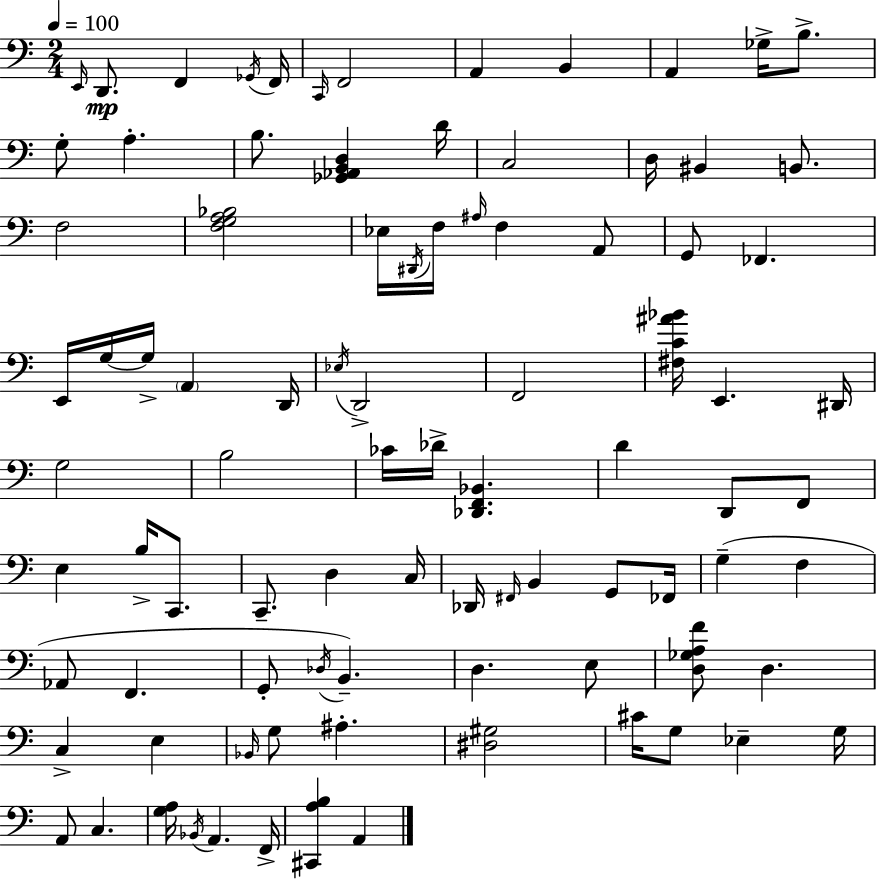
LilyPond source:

{
  \clef bass
  \numericTimeSignature
  \time 2/4
  \key c \major
  \tempo 4 = 100
  \grace { e,16 }\mp d,8. f,4 \acciaccatura { ges,16 } f,16 | \grace { c,16 } f,2 | a,4 b,4 | a,4 ges16-> b8.-> | \break g8-. a4.-. | b8. <ges, aes, b, d>4 d'16 | c2 | d16 bis,4 b,8. | \break f2 | <f g a bes>2 | ees16 \acciaccatura { dis,16 } f16 \grace { ais16 } f4 a,8 | g,8 fes,4. | \break e,16 g16~ g16-> \parenthesize a,4 d,16 | \acciaccatura { ees16 } d,2-> | f,2 | <fis c' ais' bes'>16 e,4. dis,16 | \break g2 | b2 | ces'16 des'16-> <des, f, bes,>4. | d'4 d,8 f,8 | \break e4 b16-> c,8. | c,8.-- d4 c16 | des,16 \grace { fis,16 } b,4 g,8 fes,16 | g4--( f4 | \break aes,8 f,4. | g,8-. \acciaccatura { des16 }) b,4.-- | d4. e8 | <d ges a f'>8 d4. | \break c4-> e4 | \grace { bes,16 } g8 ais4.-. | <dis gis>2 | cis'16 g8 ees4-- g16 | \break a,8 c4. | <g a>16 \acciaccatura { bes,16 } a,4. f,16-> | <cis, a b>4 a,4 | \bar "|."
}